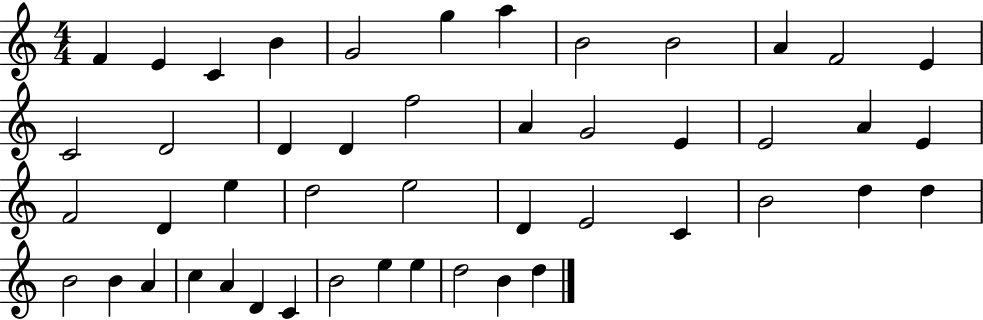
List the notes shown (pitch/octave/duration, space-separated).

F4/q E4/q C4/q B4/q G4/h G5/q A5/q B4/h B4/h A4/q F4/h E4/q C4/h D4/h D4/q D4/q F5/h A4/q G4/h E4/q E4/h A4/q E4/q F4/h D4/q E5/q D5/h E5/h D4/q E4/h C4/q B4/h D5/q D5/q B4/h B4/q A4/q C5/q A4/q D4/q C4/q B4/h E5/q E5/q D5/h B4/q D5/q